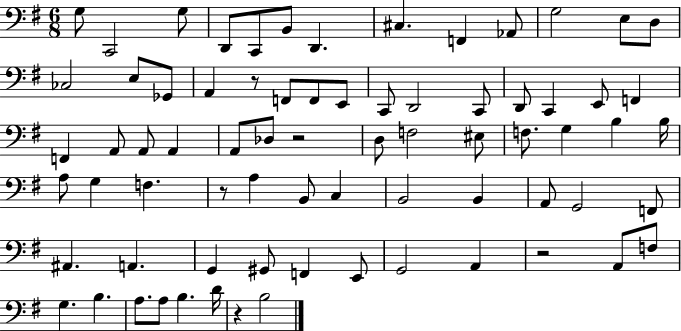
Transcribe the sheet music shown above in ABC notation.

X:1
T:
M:6/8
L:1/8
K:G clef=bass
G, C,,4 G, | D,, C,, B,, D,,3 | ^C,3 =F,,2 _A,, | G,4 E, D, |
_C,4 E, _G,, | A,,2 z =F,, =F,, E,, | C,, D,,4 C,, | D,, C,,2 E,, =F,,2 |
=F,,2 A,, A,, A,,2 | A,, _D, z4 | D, =F,4 ^E, | =F,3/2 G,2 B,2 B,/2 |
A, G,2 =F,3 | z A,2 B,, C,2 | B,,4 B,,2 | A,, G,,4 =F,, |
^A,,3 =A,,3 | G,,2 ^G,, =F,,2 E,, | G,,4 A,,2 | z4 A,, =F, |
G,3 B,3 | A,3/2 A, B,3 D/2 | z2 B,4 |]